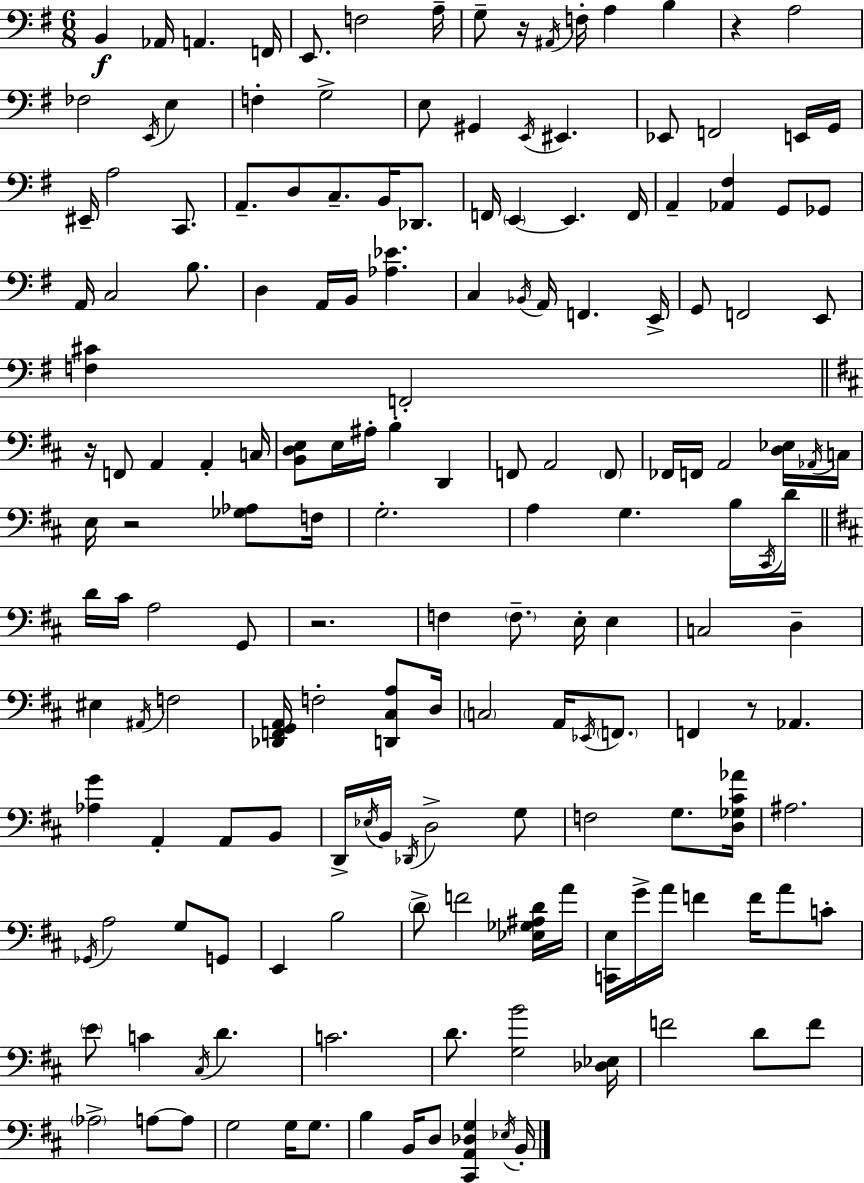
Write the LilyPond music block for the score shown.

{
  \clef bass
  \numericTimeSignature
  \time 6/8
  \key g \major
  b,4\f aes,16 a,4. f,16 | e,8. f2 a16-- | g8-- r16 \acciaccatura { ais,16 } f16-. a4 b4 | r4 a2 | \break fes2 \acciaccatura { e,16 } e4 | f4-. g2-> | e8 gis,4 \acciaccatura { e,16 } eis,4. | ees,8 f,2 e,16 g,16 | \break eis,16-- a2 c,8. | a,8.-- d8 c8.-- b,16 des,8. | f,16 \parenthesize e,4~ e,4. f,16 | a,4-- <aes, fis>4 g,8 ges,8 | \break a,16 c2 b8. | d4 a,16 b,16 <aes ees'>4. | c4 \acciaccatura { bes,16 } a,16 f,4. e,16-> | g,8 f,2 e,8 | \break <f cis'>4 f,2-. | \bar "||" \break \key b \minor r16 f,8 a,4 a,4-. c16 | <b, d e>8 e16 ais16-. b4-. d,4 | f,8 a,2 \parenthesize f,8 | fes,16 f,16 a,2 <d ees>16 \acciaccatura { aes,16 } c16 | \break e16 r2 <ges aes>8 f16 | g2.-. | a4 g4. b16 \acciaccatura { cis,16 } d'16 | \bar "||" \break \key d \major d'16 cis'16 a2 g,8 | r2. | f4 \parenthesize f8.-- e16-. e4 | c2 d4-- | \break eis4 \acciaccatura { ais,16 } f2 | <des, f, g, a,>16 f2-. <d, cis a>8 d16 | \parenthesize c2 a,16 \acciaccatura { ees,16 } \parenthesize f,8. | f,4 r8 aes,4. | \break <aes g'>4 a,4-. a,8 b,8 | d,16-> \acciaccatura { ees16 } b,16 \acciaccatura { des,16 } d2-> g8 | f2 g8. <d ges cis' aes'>16 | ais2. | \break \acciaccatura { ges,16 } a2 g8 g,8 | e,4 b2 | \parenthesize d'8-> f'2 <ees ges ais d'>16 a'16 | <c, e>16 g'16-> a'16 f'4 f'16 a'8 c'8-. | \break \parenthesize e'8 c'4 \acciaccatura { cis16 } d'4. | c'2. | d'8. <g b'>2 <des ees>16 | f'2 d'8 f'8 | \break \parenthesize aes2-> a8~ a8 | g2 g16 g8. | b4 b,16 d8 <cis, a, des g>4 \acciaccatura { ees16 } b,16-. | \bar "|."
}